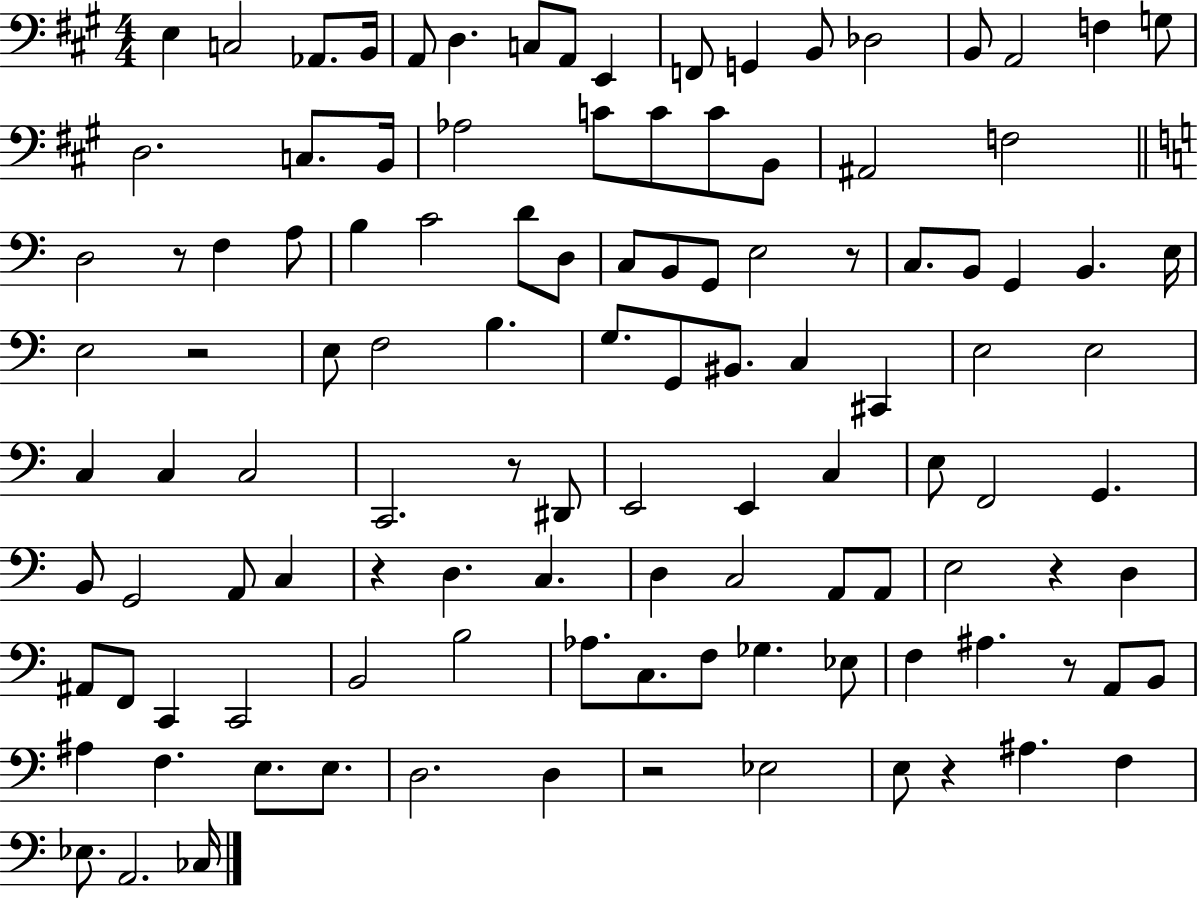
{
  \clef bass
  \numericTimeSignature
  \time 4/4
  \key a \major
  e4 c2 aes,8. b,16 | a,8 d4. c8 a,8 e,4 | f,8 g,4 b,8 des2 | b,8 a,2 f4 g8 | \break d2. c8. b,16 | aes2 c'8 c'8 c'8 b,8 | ais,2 f2 | \bar "||" \break \key a \minor d2 r8 f4 a8 | b4 c'2 d'8 d8 | c8 b,8 g,8 e2 r8 | c8. b,8 g,4 b,4. e16 | \break e2 r2 | e8 f2 b4. | g8. g,8 bis,8. c4 cis,4 | e2 e2 | \break c4 c4 c2 | c,2. r8 dis,8 | e,2 e,4 c4 | e8 f,2 g,4. | \break b,8 g,2 a,8 c4 | r4 d4. c4. | d4 c2 a,8 a,8 | e2 r4 d4 | \break ais,8 f,8 c,4 c,2 | b,2 b2 | aes8. c8. f8 ges4. ees8 | f4 ais4. r8 a,8 b,8 | \break ais4 f4. e8. e8. | d2. d4 | r2 ees2 | e8 r4 ais4. f4 | \break ees8. a,2. ces16 | \bar "|."
}